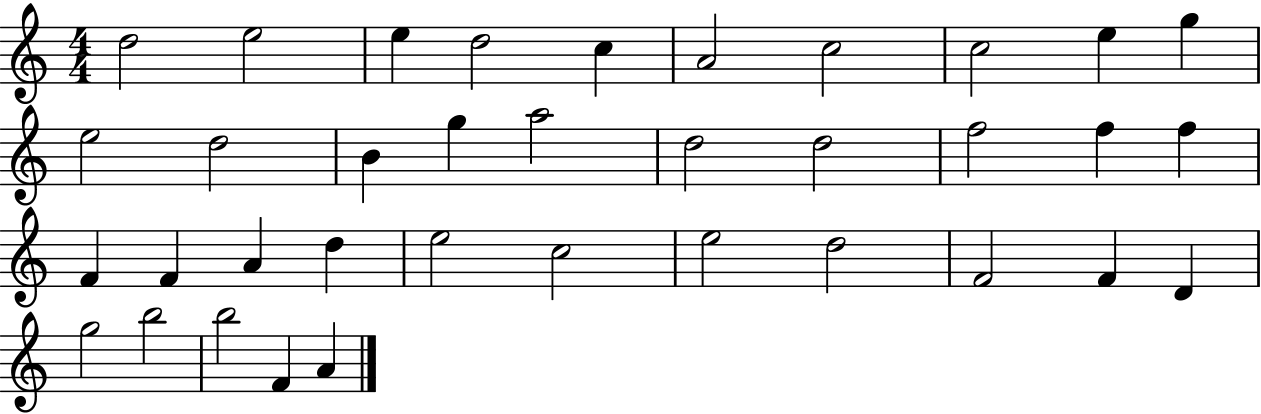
D5/h E5/h E5/q D5/h C5/q A4/h C5/h C5/h E5/q G5/q E5/h D5/h B4/q G5/q A5/h D5/h D5/h F5/h F5/q F5/q F4/q F4/q A4/q D5/q E5/h C5/h E5/h D5/h F4/h F4/q D4/q G5/h B5/h B5/h F4/q A4/q